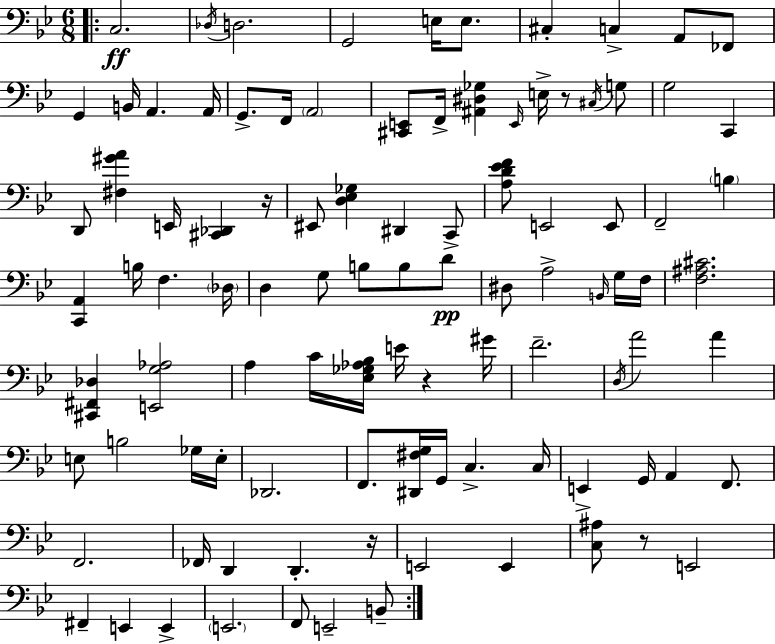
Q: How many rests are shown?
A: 5